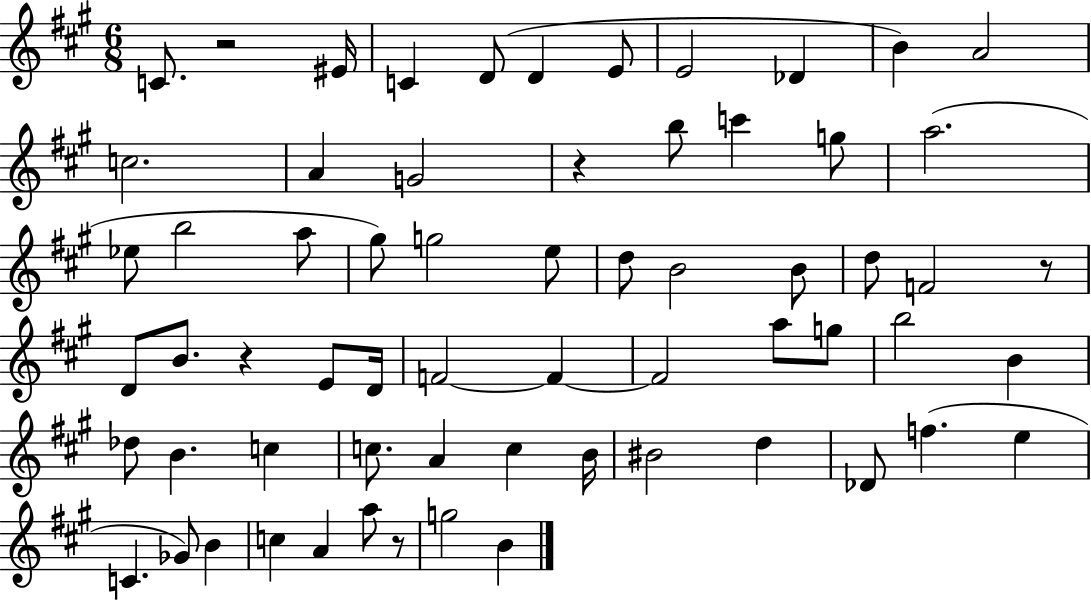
C4/e. R/h E#4/s C4/q D4/e D4/q E4/e E4/h Db4/q B4/q A4/h C5/h. A4/q G4/h R/q B5/e C6/q G5/e A5/h. Eb5/e B5/h A5/e G#5/e G5/h E5/e D5/e B4/h B4/e D5/e F4/h R/e D4/e B4/e. R/q E4/e D4/s F4/h F4/q F4/h A5/e G5/e B5/h B4/q Db5/e B4/q. C5/q C5/e. A4/q C5/q B4/s B#4/h D5/q Db4/e F5/q. E5/q C4/q. Gb4/e B4/q C5/q A4/q A5/e R/e G5/h B4/q